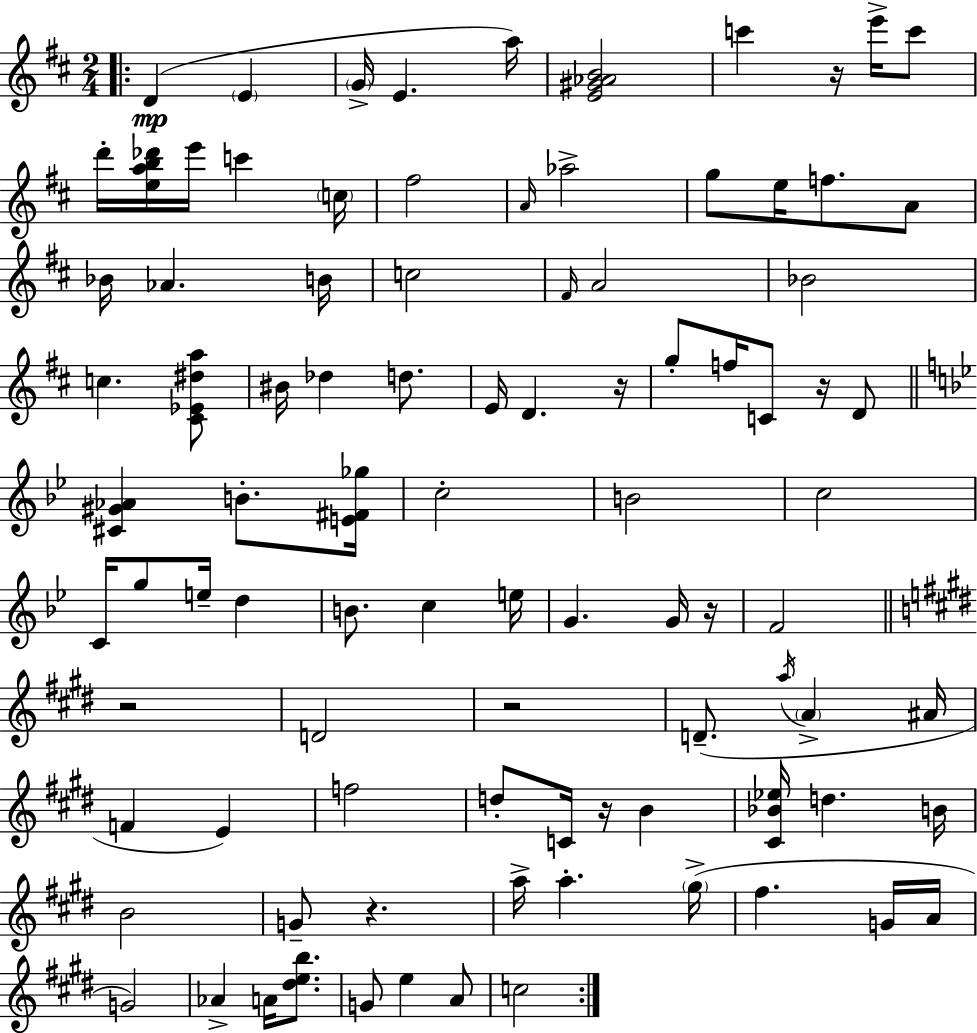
X:1
T:
M:2/4
L:1/8
K:D
|: (!mp!D2 E2 | !accent!G/2 E3 a/2) | [E^G_AB]4 | =c'2 z/2 !accent!e'/2 =c' |
.d'/2 [eab_d']/2 e'/2 =c'2 =c/2 | f4 | {A/2} !accent!_a4 | g e/2 =f3/2 A |
_B/2 _A3 =B/2 | =c4 | {F/2} A4 | _B4 |
=c3 [^C_E^da] | ^B/2 _d2 =d3/2 | E/2 D3 z/2 | .g =f/2 =C z/2 D ||
K:Gm
[^C^G_A]2 .=B3/2 [=E^F_g]/2 | .c4 | =B4 | c4 |
C/2 g !tenuto!=e/2 d2 | =B3/2 c2 =e/2 | G3 G/2 z/2 | F4 ||
K:E
z4 | =D4 | z4 | (!tenuto!=D3/2 {/a/2} !accent!A2 ^A/2 |
=F2 E2) | =f4 | .=d =C/2 z/2 B2 | [C_B_e]/2 =d3 =B/2 |
B4 | !tenuto!=G z3 | !accent!a/2 .a3 (!accent!g/2 | f3 =G/2 A/2 |
=G4) | !accent!_A2 =A/2 [deb]3/2 | =G e2 A | =c4 :|